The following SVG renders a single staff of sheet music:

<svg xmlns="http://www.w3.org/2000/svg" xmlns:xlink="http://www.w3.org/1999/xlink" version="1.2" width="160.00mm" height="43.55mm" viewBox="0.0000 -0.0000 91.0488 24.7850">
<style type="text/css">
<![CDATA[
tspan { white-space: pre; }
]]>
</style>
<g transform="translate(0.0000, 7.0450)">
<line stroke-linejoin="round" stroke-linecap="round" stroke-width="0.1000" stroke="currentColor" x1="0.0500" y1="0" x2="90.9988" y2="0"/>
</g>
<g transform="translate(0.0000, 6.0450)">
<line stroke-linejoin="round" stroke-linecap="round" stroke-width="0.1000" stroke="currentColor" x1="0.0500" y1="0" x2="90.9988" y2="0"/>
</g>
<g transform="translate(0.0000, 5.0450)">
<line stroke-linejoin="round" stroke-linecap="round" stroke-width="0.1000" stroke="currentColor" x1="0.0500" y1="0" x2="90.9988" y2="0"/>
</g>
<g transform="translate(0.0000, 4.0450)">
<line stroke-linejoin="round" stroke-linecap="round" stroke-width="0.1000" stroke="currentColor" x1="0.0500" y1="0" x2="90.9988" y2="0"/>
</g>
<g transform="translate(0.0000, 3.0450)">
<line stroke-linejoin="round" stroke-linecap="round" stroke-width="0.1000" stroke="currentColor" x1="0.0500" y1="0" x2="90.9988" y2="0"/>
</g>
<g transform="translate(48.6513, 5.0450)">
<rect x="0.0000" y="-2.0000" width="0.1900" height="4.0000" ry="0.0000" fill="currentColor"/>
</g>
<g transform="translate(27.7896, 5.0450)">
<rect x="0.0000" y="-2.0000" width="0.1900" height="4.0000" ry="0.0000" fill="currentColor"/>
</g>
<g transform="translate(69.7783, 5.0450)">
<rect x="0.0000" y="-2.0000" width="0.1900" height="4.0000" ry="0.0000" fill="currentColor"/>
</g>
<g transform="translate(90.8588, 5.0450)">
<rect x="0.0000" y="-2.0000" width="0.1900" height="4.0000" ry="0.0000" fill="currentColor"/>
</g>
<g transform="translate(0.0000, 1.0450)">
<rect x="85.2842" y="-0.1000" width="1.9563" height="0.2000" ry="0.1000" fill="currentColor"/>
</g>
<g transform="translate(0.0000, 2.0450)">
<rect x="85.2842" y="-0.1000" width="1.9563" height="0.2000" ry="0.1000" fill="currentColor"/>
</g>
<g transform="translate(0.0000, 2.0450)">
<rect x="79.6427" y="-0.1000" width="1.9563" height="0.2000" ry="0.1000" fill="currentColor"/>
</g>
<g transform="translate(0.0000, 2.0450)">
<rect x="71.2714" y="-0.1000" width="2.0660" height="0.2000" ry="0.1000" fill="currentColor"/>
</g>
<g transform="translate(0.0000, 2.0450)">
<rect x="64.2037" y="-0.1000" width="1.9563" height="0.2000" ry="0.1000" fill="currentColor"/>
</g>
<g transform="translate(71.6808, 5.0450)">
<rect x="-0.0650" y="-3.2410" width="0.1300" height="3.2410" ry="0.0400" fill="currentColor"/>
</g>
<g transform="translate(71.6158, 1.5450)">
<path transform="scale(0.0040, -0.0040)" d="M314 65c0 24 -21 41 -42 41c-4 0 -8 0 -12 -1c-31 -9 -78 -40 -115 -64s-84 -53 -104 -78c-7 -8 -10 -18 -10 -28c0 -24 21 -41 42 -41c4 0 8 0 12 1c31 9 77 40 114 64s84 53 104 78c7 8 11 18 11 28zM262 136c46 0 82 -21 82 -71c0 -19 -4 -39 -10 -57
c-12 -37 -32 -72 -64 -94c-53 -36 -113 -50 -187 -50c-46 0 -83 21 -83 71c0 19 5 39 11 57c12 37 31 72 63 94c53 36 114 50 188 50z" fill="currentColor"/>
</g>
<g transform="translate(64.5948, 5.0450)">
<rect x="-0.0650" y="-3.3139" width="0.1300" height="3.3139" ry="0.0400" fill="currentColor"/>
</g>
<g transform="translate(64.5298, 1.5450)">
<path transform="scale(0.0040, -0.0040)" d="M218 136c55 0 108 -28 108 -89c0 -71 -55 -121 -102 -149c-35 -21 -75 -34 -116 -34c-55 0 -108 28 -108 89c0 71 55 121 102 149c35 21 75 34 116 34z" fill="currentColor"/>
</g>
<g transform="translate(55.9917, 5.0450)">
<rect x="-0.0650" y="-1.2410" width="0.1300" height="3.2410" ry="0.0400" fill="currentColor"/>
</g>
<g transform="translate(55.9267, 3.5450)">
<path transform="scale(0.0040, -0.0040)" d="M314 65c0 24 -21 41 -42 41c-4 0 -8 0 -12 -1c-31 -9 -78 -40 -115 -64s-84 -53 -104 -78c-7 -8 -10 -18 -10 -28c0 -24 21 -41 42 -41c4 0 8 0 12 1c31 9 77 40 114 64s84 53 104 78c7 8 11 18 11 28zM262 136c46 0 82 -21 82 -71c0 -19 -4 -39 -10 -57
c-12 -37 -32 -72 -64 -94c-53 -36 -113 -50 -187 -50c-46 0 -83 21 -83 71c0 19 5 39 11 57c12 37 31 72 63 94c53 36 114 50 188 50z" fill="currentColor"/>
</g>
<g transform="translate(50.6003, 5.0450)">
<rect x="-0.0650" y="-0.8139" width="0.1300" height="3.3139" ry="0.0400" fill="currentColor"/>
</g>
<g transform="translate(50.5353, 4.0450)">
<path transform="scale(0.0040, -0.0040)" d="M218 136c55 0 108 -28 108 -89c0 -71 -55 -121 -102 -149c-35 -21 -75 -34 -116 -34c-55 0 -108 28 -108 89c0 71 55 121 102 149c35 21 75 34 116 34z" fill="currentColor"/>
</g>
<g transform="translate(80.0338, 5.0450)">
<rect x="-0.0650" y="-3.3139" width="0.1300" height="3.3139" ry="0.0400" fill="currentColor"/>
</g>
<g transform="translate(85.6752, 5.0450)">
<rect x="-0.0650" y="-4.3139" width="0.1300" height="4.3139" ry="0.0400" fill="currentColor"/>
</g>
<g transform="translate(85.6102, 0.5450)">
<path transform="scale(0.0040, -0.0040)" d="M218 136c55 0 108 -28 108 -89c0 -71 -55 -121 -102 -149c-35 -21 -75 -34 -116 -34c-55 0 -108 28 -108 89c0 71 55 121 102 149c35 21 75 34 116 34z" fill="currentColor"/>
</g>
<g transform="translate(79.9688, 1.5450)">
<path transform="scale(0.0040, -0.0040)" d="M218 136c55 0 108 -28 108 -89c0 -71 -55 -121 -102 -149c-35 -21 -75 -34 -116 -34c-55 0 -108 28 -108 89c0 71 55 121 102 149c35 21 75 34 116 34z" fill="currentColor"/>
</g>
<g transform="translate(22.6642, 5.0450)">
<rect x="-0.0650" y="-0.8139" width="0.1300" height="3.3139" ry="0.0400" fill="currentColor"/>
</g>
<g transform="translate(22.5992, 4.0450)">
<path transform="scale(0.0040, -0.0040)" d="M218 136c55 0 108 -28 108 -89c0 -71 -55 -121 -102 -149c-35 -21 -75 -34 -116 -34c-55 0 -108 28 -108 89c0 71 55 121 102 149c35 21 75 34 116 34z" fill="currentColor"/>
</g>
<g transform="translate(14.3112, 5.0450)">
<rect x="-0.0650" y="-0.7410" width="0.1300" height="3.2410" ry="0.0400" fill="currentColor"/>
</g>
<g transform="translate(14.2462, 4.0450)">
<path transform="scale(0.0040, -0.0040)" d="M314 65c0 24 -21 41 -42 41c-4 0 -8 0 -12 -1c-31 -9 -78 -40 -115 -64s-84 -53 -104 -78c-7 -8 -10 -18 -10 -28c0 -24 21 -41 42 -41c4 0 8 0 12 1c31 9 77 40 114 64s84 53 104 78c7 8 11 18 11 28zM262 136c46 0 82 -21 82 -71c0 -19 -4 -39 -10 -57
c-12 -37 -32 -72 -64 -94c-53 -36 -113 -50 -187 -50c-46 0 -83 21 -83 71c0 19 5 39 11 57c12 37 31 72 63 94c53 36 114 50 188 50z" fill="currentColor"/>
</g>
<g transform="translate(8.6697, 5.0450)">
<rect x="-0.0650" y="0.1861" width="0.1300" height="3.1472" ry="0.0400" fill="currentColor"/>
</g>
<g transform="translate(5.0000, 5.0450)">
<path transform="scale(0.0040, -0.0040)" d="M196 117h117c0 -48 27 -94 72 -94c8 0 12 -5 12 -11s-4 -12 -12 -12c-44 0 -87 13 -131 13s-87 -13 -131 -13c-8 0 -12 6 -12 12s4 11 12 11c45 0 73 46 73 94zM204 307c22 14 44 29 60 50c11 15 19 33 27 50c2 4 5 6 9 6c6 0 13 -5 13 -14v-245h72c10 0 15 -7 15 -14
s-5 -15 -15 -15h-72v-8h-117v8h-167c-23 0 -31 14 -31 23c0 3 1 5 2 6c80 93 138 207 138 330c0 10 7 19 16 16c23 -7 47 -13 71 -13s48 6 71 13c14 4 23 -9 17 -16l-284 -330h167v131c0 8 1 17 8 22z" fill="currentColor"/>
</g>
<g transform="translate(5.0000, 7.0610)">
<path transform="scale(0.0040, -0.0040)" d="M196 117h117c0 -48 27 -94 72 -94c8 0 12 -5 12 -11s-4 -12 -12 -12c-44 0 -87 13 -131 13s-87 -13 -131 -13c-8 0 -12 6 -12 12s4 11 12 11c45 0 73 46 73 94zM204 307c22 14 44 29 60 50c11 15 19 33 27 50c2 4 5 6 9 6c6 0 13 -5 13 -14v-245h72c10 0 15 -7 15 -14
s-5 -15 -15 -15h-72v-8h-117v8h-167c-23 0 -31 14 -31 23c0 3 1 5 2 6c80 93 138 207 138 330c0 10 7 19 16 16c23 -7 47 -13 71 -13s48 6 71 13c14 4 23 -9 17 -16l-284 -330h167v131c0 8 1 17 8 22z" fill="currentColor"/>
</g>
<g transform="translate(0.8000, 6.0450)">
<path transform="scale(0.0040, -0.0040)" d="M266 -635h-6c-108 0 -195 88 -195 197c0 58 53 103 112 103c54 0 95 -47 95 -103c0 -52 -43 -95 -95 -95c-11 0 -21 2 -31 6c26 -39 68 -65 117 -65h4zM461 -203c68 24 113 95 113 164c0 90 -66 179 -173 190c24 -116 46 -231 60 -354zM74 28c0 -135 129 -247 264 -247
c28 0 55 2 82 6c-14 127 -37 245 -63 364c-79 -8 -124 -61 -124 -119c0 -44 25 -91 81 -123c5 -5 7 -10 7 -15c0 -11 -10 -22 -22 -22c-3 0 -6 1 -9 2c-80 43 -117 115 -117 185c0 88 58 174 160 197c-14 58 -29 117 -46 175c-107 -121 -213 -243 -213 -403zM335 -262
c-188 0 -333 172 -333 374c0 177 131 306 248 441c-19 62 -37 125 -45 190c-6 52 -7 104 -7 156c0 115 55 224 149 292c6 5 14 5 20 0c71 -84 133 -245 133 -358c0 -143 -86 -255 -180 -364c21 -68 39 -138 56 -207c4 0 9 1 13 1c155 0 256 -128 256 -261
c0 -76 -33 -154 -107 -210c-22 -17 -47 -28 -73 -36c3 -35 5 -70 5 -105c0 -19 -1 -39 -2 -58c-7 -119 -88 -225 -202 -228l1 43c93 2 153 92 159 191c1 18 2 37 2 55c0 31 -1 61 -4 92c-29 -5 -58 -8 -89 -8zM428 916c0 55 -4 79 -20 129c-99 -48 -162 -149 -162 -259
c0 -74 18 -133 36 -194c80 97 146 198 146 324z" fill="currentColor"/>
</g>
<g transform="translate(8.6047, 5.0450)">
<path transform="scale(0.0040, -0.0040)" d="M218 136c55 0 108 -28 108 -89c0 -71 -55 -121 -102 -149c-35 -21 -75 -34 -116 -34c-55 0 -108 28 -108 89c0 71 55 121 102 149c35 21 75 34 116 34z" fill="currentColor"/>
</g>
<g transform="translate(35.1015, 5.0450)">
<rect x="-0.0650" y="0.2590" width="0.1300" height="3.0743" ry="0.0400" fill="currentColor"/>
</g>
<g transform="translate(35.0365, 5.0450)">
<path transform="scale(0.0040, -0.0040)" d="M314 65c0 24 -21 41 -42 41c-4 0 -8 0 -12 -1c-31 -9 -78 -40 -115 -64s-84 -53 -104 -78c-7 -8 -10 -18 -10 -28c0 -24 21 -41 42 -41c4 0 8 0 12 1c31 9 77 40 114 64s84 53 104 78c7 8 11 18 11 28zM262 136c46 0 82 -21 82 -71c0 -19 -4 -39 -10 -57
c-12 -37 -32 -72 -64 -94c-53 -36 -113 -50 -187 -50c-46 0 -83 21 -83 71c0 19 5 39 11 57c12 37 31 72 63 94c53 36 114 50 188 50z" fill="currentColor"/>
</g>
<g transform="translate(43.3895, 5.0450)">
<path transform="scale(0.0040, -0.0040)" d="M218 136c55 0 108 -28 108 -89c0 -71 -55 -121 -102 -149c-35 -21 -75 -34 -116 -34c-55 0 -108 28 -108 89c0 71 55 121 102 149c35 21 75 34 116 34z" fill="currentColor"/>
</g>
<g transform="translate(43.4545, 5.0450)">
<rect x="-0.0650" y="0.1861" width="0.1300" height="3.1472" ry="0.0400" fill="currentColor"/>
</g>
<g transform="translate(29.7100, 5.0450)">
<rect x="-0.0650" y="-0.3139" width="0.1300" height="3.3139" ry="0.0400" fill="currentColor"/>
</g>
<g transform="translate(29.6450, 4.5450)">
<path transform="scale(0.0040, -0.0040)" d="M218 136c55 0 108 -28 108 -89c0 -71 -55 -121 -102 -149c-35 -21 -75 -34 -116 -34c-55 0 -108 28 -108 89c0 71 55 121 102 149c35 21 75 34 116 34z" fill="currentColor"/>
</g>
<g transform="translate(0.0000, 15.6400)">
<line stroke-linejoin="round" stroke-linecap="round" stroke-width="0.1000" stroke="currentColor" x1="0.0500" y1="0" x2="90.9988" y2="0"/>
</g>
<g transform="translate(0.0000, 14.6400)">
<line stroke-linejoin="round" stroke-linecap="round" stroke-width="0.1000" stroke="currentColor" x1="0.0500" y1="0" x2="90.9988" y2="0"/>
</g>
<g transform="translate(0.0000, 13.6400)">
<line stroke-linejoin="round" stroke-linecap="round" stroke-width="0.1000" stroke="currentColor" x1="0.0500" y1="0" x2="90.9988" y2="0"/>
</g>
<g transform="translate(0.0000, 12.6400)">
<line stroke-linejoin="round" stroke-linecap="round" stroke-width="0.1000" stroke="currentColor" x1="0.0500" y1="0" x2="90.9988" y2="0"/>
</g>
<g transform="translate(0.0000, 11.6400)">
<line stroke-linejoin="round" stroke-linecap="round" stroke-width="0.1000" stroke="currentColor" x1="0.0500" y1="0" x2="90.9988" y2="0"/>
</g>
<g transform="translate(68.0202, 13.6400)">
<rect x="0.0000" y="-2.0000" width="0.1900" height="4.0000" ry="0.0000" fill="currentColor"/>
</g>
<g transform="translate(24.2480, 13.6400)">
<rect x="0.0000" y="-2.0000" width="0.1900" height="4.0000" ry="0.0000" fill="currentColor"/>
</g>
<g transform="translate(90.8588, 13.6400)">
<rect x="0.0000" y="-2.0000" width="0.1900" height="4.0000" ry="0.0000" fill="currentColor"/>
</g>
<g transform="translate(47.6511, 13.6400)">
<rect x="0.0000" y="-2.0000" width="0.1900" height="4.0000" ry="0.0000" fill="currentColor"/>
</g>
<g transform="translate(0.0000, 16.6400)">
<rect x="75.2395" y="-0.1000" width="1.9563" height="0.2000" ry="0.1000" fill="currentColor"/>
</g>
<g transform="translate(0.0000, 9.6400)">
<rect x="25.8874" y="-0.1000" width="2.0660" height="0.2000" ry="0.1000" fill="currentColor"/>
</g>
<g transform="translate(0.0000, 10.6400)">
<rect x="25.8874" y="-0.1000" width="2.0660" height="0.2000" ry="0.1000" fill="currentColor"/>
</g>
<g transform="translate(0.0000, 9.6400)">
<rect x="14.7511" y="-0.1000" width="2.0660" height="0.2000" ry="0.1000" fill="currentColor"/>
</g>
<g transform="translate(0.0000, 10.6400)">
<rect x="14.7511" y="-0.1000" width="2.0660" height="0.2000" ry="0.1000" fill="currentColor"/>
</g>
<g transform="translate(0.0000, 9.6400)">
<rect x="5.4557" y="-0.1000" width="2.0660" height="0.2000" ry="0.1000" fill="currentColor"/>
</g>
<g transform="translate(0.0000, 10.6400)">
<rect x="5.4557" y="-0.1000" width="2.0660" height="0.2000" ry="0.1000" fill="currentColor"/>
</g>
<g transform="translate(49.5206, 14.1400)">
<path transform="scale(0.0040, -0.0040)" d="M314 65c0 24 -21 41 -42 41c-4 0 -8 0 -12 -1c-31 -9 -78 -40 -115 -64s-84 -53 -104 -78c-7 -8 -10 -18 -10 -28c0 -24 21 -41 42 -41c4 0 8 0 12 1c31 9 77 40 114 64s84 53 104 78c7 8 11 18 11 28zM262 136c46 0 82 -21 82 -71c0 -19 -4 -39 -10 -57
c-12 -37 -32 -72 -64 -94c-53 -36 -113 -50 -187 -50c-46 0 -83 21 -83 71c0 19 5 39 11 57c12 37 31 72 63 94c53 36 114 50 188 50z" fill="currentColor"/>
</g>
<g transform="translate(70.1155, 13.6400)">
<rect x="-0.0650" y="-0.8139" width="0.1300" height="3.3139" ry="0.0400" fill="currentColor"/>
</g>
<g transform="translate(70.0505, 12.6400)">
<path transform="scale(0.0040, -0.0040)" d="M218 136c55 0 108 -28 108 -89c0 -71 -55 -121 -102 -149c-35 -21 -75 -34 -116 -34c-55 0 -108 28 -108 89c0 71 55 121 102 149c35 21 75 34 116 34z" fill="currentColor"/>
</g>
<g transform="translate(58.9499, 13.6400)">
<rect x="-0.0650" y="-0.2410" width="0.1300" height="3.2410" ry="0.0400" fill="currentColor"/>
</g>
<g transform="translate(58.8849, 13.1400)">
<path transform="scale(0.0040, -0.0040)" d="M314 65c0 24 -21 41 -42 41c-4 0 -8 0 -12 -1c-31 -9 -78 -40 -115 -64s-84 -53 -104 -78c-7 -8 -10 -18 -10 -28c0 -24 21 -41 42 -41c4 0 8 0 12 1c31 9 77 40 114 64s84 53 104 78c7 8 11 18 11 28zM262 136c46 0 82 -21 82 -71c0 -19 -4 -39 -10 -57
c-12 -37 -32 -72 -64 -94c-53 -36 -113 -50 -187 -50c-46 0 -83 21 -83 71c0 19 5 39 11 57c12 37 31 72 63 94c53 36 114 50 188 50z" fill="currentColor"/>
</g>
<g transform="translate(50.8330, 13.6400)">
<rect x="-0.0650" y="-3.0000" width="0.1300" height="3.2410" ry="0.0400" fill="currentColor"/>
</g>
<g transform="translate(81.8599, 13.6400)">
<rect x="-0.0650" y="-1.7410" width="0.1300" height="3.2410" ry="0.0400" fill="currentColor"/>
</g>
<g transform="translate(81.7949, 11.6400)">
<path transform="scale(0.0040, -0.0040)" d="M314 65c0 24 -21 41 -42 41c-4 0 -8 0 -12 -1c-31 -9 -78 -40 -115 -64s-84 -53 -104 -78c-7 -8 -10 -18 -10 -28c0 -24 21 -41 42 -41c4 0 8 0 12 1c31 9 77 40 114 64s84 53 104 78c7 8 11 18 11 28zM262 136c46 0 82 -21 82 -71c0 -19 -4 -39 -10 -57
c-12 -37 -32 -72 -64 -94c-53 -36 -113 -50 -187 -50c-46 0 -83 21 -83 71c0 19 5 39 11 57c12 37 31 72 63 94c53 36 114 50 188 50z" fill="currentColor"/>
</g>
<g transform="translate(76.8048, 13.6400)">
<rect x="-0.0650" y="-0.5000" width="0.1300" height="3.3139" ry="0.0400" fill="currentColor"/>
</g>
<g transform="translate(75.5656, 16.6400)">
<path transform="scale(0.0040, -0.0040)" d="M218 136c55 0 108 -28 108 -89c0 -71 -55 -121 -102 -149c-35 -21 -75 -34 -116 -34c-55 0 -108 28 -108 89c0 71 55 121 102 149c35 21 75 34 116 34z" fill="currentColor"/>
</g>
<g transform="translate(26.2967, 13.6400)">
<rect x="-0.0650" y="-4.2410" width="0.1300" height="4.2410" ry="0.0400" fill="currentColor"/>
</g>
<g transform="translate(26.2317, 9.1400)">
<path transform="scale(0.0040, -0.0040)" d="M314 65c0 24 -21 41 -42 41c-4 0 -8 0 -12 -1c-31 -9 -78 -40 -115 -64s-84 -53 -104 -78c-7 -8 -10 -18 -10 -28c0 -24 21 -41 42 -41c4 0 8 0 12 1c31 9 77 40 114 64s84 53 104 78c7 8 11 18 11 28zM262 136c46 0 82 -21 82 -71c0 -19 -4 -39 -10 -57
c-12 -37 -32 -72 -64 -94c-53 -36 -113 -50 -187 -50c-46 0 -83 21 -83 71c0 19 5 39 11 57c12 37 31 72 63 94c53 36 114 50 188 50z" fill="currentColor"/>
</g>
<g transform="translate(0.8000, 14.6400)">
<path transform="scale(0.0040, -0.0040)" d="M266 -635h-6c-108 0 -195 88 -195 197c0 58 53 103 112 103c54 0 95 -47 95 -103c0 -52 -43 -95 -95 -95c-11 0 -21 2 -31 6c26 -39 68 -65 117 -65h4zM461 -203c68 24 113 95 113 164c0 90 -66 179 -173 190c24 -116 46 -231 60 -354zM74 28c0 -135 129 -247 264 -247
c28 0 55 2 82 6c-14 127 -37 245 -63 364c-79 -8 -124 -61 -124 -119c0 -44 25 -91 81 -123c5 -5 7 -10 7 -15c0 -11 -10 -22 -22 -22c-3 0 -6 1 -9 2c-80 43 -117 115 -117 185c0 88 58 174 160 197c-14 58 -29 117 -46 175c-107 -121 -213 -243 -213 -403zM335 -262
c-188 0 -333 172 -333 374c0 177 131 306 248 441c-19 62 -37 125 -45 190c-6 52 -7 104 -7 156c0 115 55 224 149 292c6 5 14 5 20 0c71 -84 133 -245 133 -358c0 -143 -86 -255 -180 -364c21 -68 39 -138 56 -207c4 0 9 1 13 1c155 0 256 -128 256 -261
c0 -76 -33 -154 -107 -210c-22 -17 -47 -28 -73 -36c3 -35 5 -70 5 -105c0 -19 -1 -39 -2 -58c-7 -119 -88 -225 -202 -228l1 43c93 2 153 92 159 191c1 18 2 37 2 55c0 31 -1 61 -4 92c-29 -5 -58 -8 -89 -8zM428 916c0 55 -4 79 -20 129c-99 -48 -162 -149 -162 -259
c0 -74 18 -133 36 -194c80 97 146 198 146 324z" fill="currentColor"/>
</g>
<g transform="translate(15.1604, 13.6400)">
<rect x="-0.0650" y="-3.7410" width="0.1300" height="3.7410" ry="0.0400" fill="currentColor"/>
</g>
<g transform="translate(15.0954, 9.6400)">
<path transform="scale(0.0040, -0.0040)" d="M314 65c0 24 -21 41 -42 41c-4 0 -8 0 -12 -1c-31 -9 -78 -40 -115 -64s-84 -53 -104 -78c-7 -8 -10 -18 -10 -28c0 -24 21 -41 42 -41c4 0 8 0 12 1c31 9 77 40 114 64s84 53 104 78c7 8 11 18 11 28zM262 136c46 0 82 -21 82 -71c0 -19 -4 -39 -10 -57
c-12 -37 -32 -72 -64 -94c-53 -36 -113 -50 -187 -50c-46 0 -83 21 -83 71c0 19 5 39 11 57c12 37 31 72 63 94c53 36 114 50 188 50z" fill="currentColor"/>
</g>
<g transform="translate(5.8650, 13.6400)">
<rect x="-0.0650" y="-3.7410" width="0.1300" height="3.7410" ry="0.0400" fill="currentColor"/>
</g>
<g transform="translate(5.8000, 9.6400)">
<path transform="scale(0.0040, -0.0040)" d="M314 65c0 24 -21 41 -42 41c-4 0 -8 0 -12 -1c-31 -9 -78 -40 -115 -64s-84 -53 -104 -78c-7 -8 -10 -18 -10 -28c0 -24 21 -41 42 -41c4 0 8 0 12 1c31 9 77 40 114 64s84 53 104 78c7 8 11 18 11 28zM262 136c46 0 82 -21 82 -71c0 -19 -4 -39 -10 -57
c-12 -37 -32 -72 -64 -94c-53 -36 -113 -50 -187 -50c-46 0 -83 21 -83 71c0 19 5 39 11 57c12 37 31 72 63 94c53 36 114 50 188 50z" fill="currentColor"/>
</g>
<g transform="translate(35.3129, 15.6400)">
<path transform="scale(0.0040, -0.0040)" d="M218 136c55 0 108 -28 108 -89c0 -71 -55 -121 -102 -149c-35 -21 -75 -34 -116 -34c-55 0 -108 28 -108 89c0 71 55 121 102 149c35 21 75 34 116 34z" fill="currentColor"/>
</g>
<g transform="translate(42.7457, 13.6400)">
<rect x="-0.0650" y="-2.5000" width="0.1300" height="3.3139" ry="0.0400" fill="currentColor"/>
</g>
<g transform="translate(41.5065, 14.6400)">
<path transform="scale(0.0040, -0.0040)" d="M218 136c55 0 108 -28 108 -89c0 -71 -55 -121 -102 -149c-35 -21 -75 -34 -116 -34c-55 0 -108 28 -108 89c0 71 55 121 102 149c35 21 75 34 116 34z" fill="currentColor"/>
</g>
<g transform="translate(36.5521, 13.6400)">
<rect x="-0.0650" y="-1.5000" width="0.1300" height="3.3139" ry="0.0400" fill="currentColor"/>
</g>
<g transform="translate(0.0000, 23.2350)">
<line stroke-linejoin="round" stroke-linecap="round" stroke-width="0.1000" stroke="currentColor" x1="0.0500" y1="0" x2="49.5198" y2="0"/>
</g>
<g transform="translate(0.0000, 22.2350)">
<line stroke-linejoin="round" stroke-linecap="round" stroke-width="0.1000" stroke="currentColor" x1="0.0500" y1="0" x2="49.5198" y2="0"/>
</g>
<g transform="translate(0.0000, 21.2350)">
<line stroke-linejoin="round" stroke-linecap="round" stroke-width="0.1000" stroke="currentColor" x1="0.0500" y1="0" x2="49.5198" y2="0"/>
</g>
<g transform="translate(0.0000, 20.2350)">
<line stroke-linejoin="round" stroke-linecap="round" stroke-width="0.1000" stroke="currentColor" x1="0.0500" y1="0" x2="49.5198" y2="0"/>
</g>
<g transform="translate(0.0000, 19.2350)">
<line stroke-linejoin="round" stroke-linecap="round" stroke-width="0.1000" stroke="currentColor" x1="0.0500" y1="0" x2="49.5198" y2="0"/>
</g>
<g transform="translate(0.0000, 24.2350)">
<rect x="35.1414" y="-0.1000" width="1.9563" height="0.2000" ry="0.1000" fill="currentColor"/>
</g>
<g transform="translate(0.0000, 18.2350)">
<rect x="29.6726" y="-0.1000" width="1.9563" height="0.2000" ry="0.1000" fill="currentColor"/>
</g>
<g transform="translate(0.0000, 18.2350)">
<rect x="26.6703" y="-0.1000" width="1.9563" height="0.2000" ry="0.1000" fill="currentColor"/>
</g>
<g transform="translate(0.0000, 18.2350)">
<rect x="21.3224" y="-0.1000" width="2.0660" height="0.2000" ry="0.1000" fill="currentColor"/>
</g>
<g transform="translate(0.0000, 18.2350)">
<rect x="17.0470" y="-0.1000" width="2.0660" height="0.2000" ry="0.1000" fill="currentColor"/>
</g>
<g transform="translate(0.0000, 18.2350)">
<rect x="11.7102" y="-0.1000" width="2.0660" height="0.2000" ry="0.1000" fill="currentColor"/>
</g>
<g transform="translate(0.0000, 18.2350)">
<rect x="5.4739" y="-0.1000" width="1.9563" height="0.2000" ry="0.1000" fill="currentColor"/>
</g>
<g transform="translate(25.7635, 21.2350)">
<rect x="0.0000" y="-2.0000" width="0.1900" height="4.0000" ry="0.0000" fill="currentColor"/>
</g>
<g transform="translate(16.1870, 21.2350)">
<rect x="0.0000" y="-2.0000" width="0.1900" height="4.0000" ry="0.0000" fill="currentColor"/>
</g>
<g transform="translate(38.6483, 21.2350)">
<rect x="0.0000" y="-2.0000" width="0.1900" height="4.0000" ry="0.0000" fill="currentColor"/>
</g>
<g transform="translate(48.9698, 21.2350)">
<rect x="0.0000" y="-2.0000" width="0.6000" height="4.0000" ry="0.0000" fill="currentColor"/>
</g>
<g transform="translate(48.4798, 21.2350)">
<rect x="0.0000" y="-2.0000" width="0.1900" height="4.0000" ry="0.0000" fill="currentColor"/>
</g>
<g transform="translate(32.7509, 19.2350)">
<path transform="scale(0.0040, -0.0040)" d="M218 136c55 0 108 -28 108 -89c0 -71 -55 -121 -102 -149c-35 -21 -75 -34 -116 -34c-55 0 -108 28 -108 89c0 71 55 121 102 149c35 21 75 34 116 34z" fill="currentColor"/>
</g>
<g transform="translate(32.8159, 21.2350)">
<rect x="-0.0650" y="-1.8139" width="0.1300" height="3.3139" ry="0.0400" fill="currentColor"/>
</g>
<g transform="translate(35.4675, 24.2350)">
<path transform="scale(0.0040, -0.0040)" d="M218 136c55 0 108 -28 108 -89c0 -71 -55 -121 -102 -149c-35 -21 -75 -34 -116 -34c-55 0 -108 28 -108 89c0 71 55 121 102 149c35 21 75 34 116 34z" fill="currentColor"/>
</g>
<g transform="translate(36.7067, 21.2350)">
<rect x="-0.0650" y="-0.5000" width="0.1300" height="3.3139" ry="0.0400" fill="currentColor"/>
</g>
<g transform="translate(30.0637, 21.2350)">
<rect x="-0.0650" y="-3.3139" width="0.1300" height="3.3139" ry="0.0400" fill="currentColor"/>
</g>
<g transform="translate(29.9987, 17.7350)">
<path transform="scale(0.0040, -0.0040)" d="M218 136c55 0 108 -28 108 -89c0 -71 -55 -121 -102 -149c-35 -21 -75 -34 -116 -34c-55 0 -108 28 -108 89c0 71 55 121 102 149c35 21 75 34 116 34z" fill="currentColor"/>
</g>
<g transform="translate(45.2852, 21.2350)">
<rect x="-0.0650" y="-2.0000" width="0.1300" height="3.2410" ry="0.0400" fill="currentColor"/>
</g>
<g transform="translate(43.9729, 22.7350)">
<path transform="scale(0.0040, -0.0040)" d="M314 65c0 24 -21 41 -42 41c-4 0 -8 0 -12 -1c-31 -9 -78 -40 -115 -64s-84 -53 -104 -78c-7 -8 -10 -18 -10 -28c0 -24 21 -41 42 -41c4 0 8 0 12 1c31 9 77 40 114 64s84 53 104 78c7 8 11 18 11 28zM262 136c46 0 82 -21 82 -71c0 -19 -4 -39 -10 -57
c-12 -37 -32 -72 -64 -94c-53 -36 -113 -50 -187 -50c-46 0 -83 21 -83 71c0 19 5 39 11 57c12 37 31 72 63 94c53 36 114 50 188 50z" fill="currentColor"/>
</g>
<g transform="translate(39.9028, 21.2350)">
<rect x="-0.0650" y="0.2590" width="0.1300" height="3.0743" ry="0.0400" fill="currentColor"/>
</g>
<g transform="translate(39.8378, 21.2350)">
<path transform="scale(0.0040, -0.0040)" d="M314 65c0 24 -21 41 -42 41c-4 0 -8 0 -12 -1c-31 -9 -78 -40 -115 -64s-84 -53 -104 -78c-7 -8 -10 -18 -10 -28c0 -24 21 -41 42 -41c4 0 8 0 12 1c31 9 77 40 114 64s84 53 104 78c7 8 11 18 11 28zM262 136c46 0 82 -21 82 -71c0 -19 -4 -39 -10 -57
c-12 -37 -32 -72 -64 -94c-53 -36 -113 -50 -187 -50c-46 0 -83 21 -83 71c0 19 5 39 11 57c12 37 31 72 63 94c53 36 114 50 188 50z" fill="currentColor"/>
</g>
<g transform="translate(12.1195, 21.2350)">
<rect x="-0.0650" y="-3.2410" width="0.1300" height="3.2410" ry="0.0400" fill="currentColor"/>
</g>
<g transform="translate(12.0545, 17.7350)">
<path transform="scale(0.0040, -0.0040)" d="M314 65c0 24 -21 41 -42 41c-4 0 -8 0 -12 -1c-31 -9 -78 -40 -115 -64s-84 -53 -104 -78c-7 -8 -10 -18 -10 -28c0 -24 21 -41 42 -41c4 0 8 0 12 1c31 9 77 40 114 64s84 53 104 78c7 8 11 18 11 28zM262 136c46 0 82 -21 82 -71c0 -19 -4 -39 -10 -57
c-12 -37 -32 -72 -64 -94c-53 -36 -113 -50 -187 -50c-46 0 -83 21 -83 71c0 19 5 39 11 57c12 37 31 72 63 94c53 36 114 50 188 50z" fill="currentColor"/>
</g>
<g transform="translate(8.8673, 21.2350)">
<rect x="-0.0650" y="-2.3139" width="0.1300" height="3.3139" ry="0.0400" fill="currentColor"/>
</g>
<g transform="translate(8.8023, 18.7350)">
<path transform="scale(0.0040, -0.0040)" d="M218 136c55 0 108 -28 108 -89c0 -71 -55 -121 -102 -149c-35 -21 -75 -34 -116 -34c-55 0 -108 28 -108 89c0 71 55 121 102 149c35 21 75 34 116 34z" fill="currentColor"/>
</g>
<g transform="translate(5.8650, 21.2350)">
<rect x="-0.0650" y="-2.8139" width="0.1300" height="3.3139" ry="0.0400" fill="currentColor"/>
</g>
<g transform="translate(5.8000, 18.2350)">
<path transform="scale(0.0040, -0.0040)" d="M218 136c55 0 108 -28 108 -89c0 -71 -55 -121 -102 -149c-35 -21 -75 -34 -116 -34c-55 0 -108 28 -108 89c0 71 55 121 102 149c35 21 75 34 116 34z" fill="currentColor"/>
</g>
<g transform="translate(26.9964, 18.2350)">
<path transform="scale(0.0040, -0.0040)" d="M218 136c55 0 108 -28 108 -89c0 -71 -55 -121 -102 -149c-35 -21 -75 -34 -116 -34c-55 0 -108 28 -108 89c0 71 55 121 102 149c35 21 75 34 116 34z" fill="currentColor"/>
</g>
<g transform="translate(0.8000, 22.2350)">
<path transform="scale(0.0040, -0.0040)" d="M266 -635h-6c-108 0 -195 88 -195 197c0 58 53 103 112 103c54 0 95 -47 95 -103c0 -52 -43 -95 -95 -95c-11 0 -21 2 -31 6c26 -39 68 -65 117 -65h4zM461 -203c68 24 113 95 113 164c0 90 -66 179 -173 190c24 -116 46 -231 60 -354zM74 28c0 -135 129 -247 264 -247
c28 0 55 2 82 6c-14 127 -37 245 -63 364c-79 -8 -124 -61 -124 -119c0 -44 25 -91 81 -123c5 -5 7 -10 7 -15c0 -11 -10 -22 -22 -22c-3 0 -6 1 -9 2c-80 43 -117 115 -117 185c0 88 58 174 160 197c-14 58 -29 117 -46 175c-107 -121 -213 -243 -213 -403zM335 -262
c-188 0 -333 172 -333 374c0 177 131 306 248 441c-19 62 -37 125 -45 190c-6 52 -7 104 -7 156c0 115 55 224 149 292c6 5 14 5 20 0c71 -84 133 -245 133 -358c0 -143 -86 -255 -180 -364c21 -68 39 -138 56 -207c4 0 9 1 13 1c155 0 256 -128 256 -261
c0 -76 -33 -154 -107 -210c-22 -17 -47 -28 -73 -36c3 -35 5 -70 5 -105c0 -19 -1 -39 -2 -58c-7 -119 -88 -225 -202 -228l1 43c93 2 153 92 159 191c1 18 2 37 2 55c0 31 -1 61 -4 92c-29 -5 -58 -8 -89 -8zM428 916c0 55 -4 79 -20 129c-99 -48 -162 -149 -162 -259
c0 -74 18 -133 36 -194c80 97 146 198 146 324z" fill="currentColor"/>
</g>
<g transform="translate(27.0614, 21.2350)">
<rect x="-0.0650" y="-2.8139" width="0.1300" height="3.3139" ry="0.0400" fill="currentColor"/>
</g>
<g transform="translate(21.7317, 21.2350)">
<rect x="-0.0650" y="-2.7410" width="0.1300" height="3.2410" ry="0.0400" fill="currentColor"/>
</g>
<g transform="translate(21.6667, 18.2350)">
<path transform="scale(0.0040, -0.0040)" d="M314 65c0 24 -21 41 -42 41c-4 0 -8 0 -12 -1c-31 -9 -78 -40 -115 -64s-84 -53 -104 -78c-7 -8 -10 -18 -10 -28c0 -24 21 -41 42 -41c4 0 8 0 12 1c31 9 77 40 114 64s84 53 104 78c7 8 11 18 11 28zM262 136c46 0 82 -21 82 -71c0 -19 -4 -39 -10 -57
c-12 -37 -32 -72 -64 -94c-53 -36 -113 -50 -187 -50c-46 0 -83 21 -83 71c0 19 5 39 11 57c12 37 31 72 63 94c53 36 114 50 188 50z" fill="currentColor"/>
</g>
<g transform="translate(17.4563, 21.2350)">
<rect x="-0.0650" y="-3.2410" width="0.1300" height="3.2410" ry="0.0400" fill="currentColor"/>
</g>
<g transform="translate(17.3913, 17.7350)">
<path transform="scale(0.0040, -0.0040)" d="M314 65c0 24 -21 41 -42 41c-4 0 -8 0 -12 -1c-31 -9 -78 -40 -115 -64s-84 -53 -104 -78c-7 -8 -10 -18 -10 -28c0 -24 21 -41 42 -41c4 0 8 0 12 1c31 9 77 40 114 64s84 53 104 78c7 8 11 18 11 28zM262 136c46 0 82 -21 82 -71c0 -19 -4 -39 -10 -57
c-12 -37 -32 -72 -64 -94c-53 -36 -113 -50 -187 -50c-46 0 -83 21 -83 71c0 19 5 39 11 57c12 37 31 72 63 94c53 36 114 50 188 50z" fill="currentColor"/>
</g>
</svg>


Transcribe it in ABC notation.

X:1
T:
M:4/4
L:1/8
K:C
B2 d4 d2 | c2 B4 B2 | d2 e4 b2 | b4 b2 d'2 |
c'4 c'4 | d'4 E2 G2 | A4 c4 | d2 C2 f4 |
a2 g2 b4 | b4 a4 | a2 b2 f2 C2 | B4 F4 |]